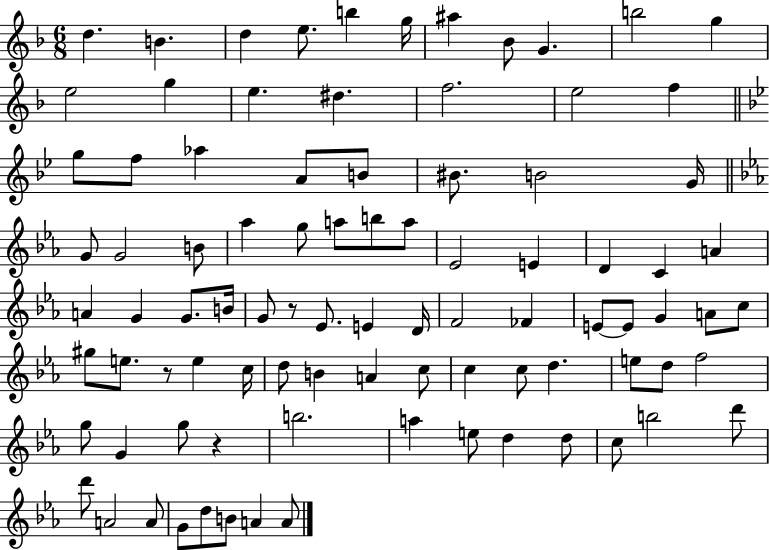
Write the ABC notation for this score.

X:1
T:
M:6/8
L:1/8
K:F
d3 =B3 | d2 e3/2 =b2 g/2 | ^a2 B G3 | =b4 g2 |
e4 g2 | e3 ^d3 | f6 | e4 f2 ||
K:Bb
g f _a2 =A =B | ^B3/2 =B4 G/2 ||
K:Eb
G G4 =B | a2 g =a =b =a | E4 =E2 | D2 C2 =A2 |
=A2 G2 G3/2 =B/2 | G z E3/2 =E2 D/2 | F4 _F2 | =E- =E G2 =A c |
^g =e3/2 z =e2 c/2 | d =B2 =A2 c | c2 c d3 | =e d f4 |
g G2 g z2 | =b6 | =a2 =e d2 d | c =b4 d' |
d' =A4 =A | G d =B =A2 =A |]